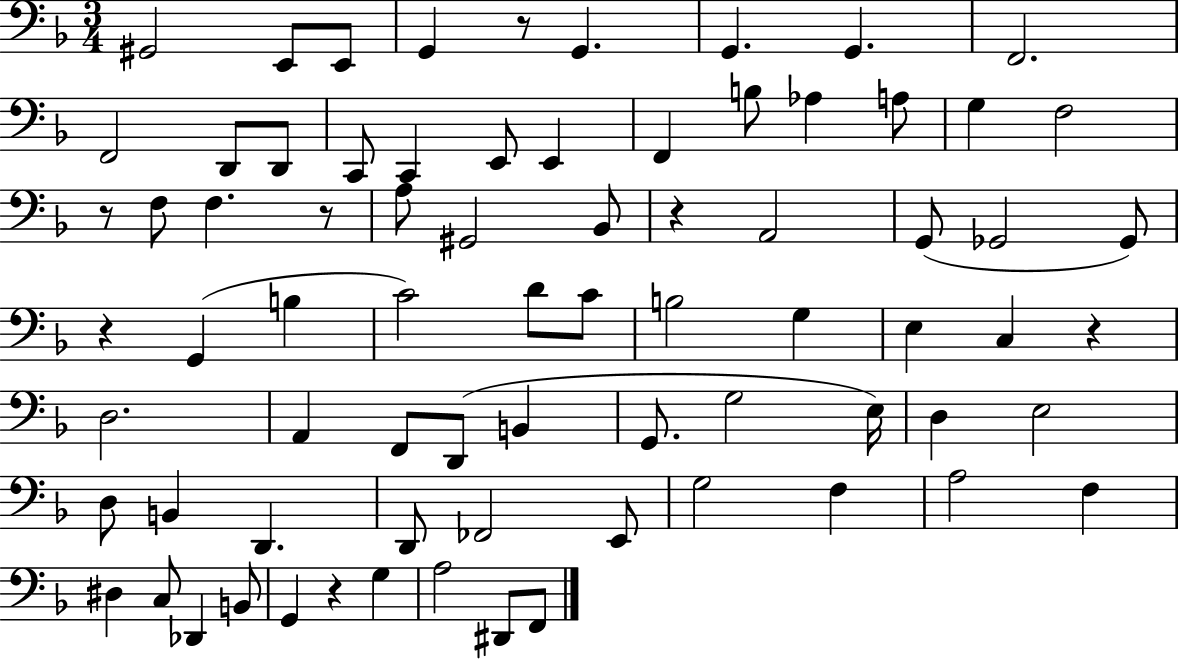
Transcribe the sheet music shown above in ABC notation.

X:1
T:
M:3/4
L:1/8
K:F clef=bass
^G,,4 E,, E,, | G,,2 z G,,3 | G,,3 G,,3 | F,,6 |
F,,4 D,, D,, | C,, C,,2 E,, E,,2 | F,,2 =B, _A,2 =A, | G,2 F,4 |
z F, F,3 z | A, ^G,,4 B,, | z2 A,,4 | (G,, _G,,4 _G,,) |
z2 (G,,2 =B,2 | C4) D C | =B,4 G,2 | E,2 C,2 z2 |
D,6 | A,,2 F,, (D,, =B,,2 | G,,3/2 G,4 E,/2) | D,2 E,4 |
D, =B,,2 D,,3 | D,, _F,,4 E,, | G,4 F,2 | A,4 F,2 |
^D,2 C, _D,,2 =B,, | G,,2 z2 G,2 | A,4 ^D,, F,, |]